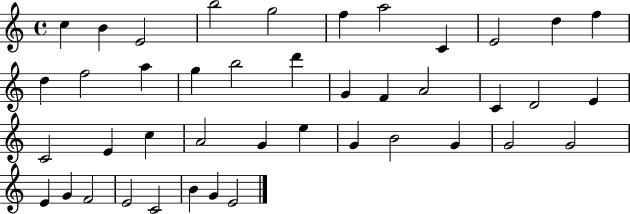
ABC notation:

X:1
T:
M:C
L:1/8
K:C
c2 B2 E4 | b4 g4 | f2 a4 C2 | E4 d2 f2 |
d2 f4 a2 | g2 b4 d'2 | G2 F2 A4 | C2 D4 E2 |
C4 E2 c2 | A4 G2 e2 | G2 B4 G2 | G4 G4 |
E2 G2 F4 | E4 C4 | B2 G2 E4 |]